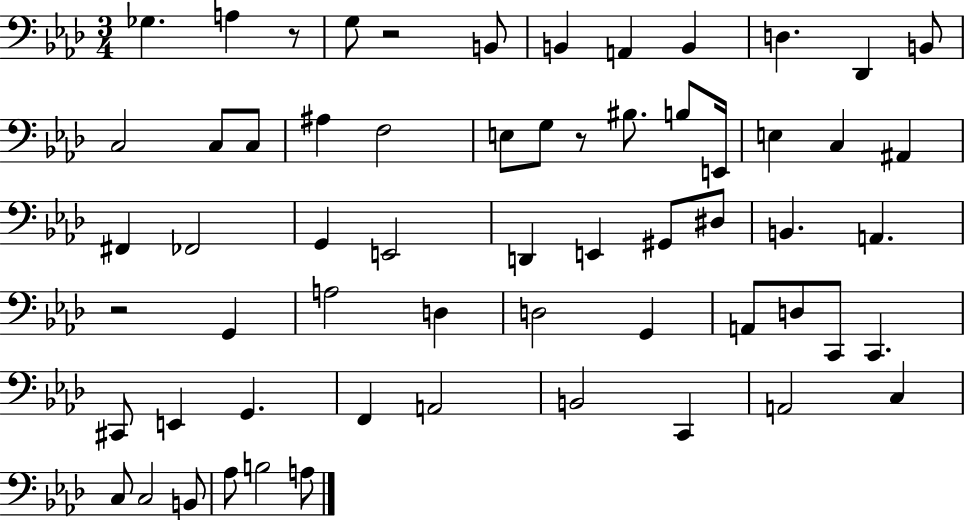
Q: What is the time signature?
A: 3/4